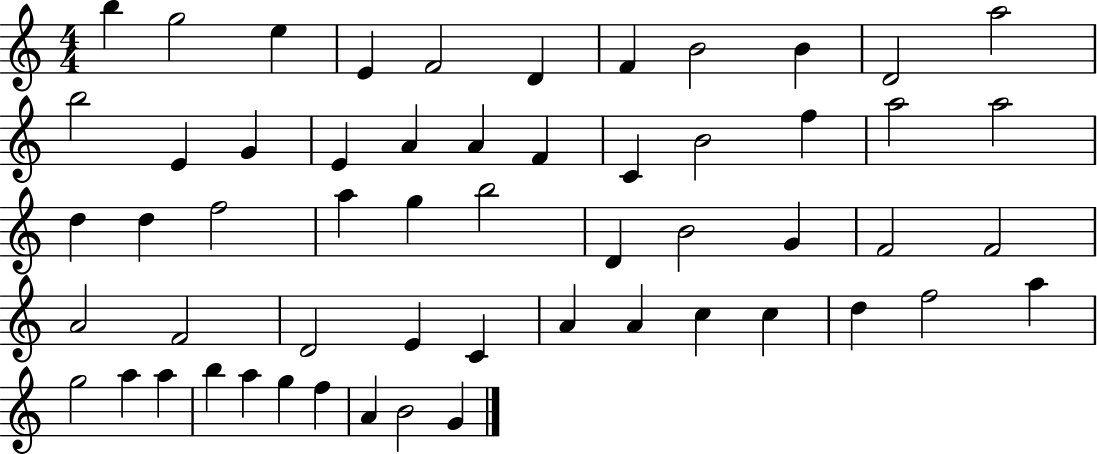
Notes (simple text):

B5/q G5/h E5/q E4/q F4/h D4/q F4/q B4/h B4/q D4/h A5/h B5/h E4/q G4/q E4/q A4/q A4/q F4/q C4/q B4/h F5/q A5/h A5/h D5/q D5/q F5/h A5/q G5/q B5/h D4/q B4/h G4/q F4/h F4/h A4/h F4/h D4/h E4/q C4/q A4/q A4/q C5/q C5/q D5/q F5/h A5/q G5/h A5/q A5/q B5/q A5/q G5/q F5/q A4/q B4/h G4/q